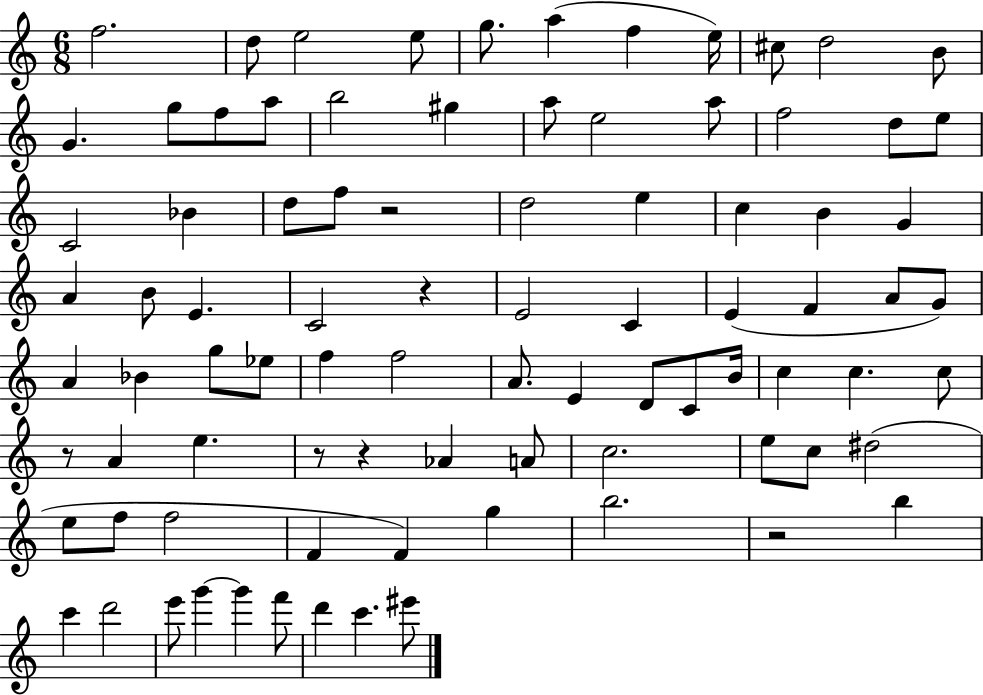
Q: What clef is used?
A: treble